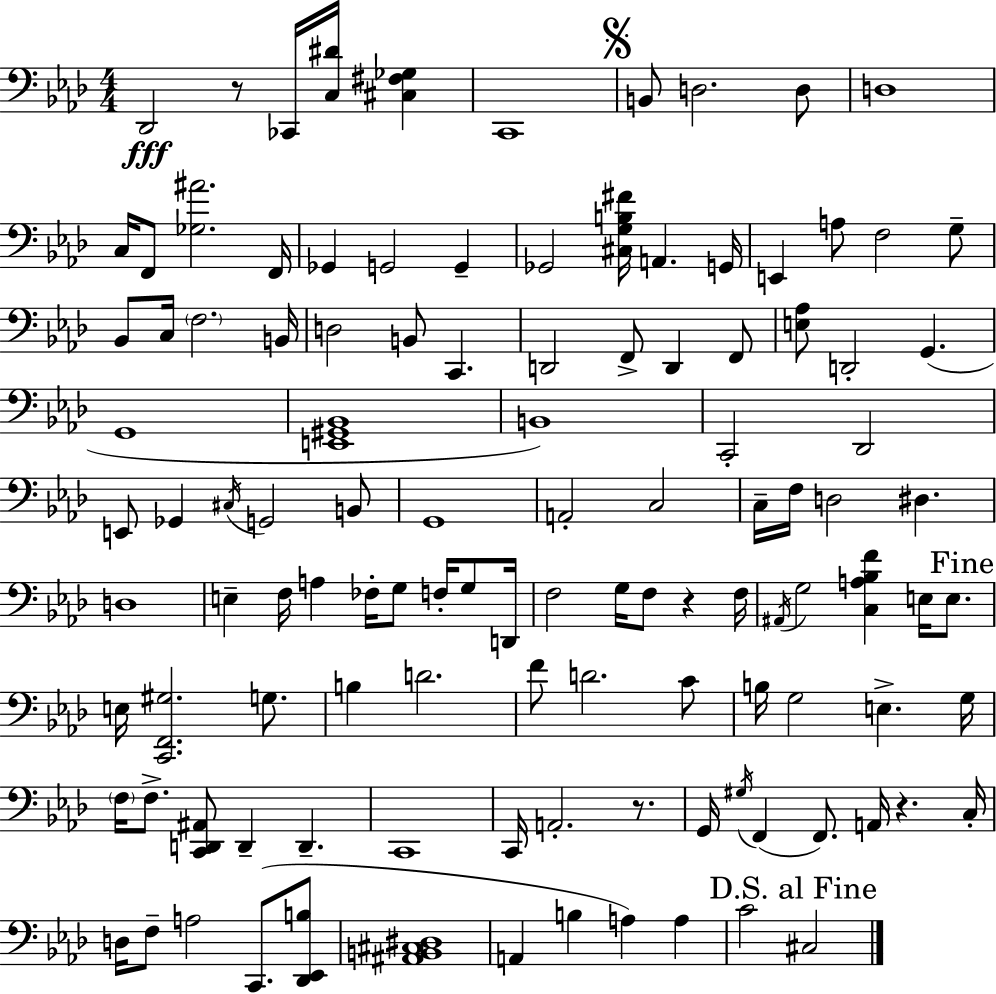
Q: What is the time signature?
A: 4/4